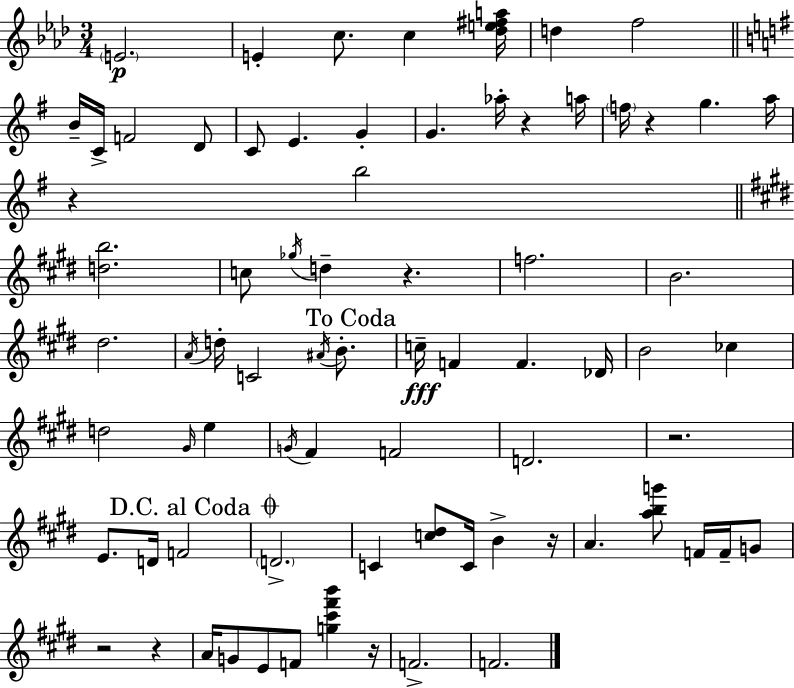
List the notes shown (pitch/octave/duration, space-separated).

E4/h. E4/q C5/e. C5/q [Db5,E5,F#5,A5]/s D5/q F5/h B4/s C4/s F4/h D4/e C4/e E4/q. G4/q G4/q. Ab5/s R/q A5/s F5/s R/q G5/q. A5/s R/q B5/h [D5,B5]/h. C5/e {Gb5/s} D5/q R/q. F5/h. B4/h. D#5/h. {A4/s} D5/s C4/h {A#4/s} B4/e. C5/s F4/q F4/q. Db4/s B4/h Cb5/q D5/h {G#4/s} E5/q {G4/s} F#4/q F4/h D4/h. R/h. E4/e. D4/s F4/h D4/h. C4/q [C5,D#5]/e C4/s B4/q R/s A4/q. [A5,B5,G6]/e F4/s F4/s G4/e R/h R/q A4/s G4/e E4/e F4/e [G5,C#6,F#6,B6]/q R/s F4/h. F4/h.